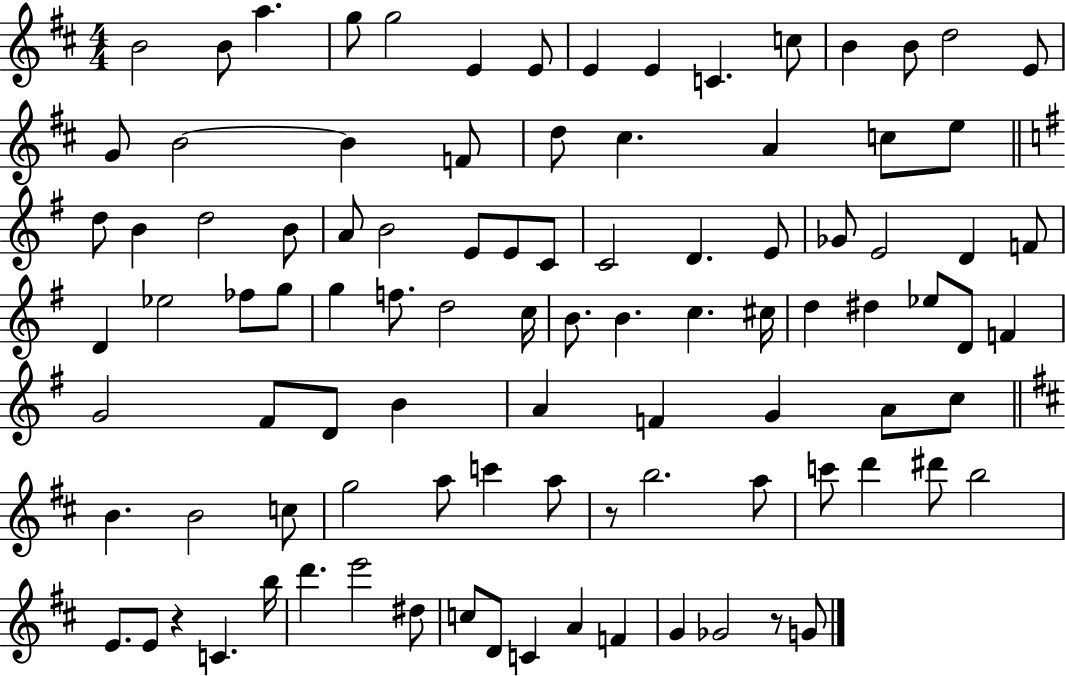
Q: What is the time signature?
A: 4/4